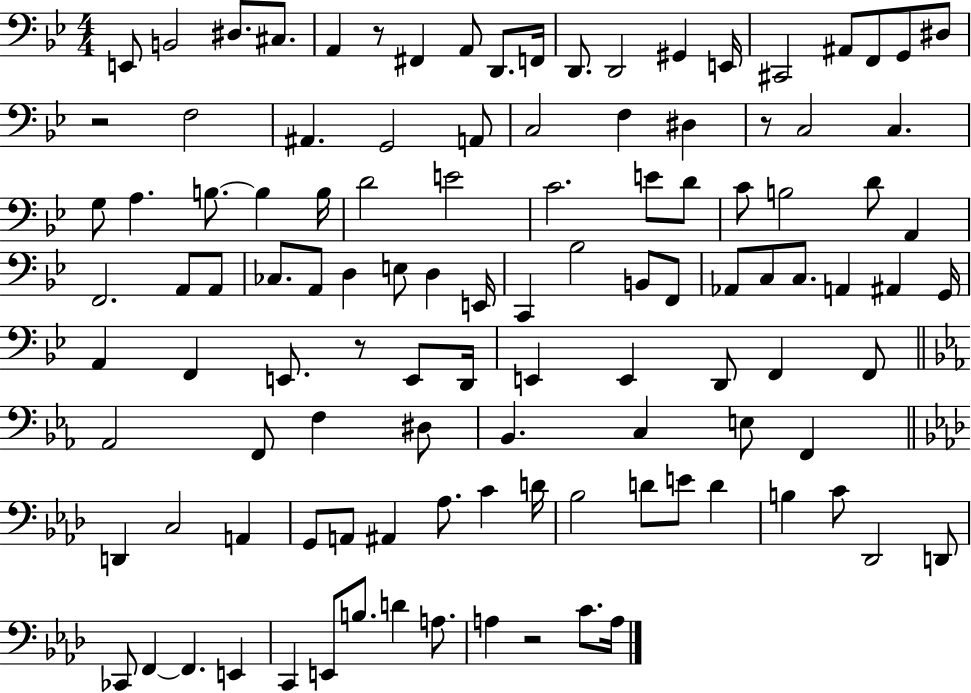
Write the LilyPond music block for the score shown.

{
  \clef bass
  \numericTimeSignature
  \time 4/4
  \key bes \major
  e,8 b,2 dis8. cis8. | a,4 r8 fis,4 a,8 d,8. f,16 | d,8. d,2 gis,4 e,16 | cis,2 ais,8 f,8 g,8 dis8 | \break r2 f2 | ais,4. g,2 a,8 | c2 f4 dis4 | r8 c2 c4. | \break g8 a4. b8.~ b4 b16 | d'2 e'2 | c'2. e'8 d'8 | c'8 b2 d'8 a,4 | \break f,2. a,8 a,8 | ces8. a,8 d4 e8 d4 e,16 | c,4 bes2 b,8 f,8 | aes,8 c8 c8. a,4 ais,4 g,16 | \break a,4 f,4 e,8. r8 e,8 d,16 | e,4 e,4 d,8 f,4 f,8 | \bar "||" \break \key ees \major aes,2 f,8 f4 dis8 | bes,4. c4 e8 f,4 | \bar "||" \break \key f \minor d,4 c2 a,4 | g,8 a,8 ais,4 aes8. c'4 d'16 | bes2 d'8 e'8 d'4 | b4 c'8 des,2 d,8 | \break ces,8 f,4~ f,4. e,4 | c,4 e,8 b8. d'4 a8. | a4 r2 c'8. a16 | \bar "|."
}